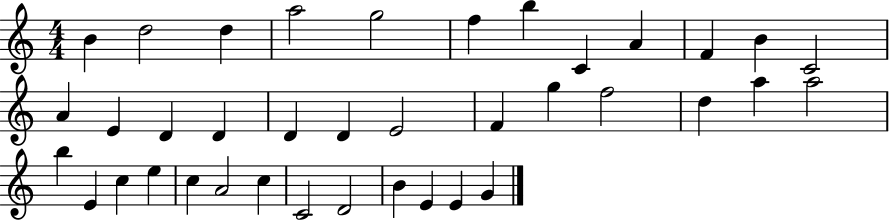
X:1
T:
M:4/4
L:1/8
K:C
B2 d4 d2 | a4 g4 | f2 b2 C2 A2 | F2 B2 C4 |
A2 E2 D2 D2 | D2 D2 E4 | F2 g2 f4 | d2 a2 a4 |
b2 E2 c2 e2 | c2 A4 c2 | C4 D4 | B2 E2 E2 G2 |]